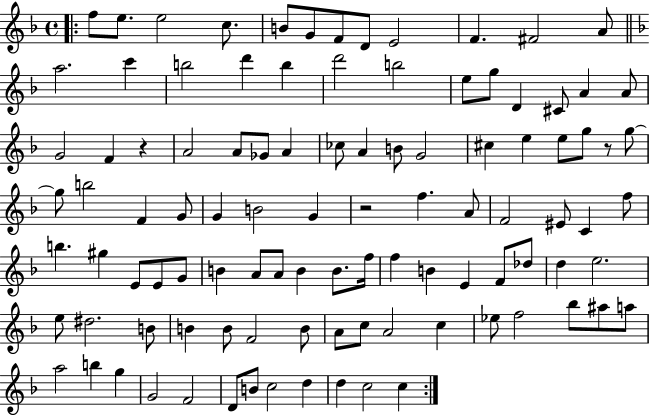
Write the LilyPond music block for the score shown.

{
  \clef treble
  \time 4/4
  \defaultTimeSignature
  \key f \major
  \repeat volta 2 { \bar ".|:" f''8 e''8. e''2 c''8. | b'8 g'8 f'8 d'8 e'2 | f'4. fis'2 a'8 | \bar "||" \break \key d \minor a''2. c'''4 | b''2 d'''4 b''4 | d'''2 b''2 | e''8 g''8 d'4 cis'8 a'4 a'8 | \break g'2 f'4 r4 | a'2 a'8 ges'8 a'4 | ces''8 a'4 b'8 g'2 | cis''4 e''4 e''8 g''8 r8 g''8~ | \break g''8 b''2 f'4 g'8 | g'4 b'2 g'4 | r2 f''4. a'8 | f'2 eis'8 c'4 f''8 | \break b''4. gis''4 e'8 e'8 g'8 | b'4 a'8 a'8 b'4 b'8. f''16 | f''4 b'4 e'4 f'8 des''8 | d''4 e''2. | \break e''8 dis''2. b'8 | b'4 b'8 f'2 b'8 | a'8 c''8 a'2 c''4 | ees''8 f''2 bes''8 ais''8 a''8 | \break a''2 b''4 g''4 | g'2 f'2 | d'8 b'8 c''2 d''4 | d''4 c''2 c''4 | \break }
}